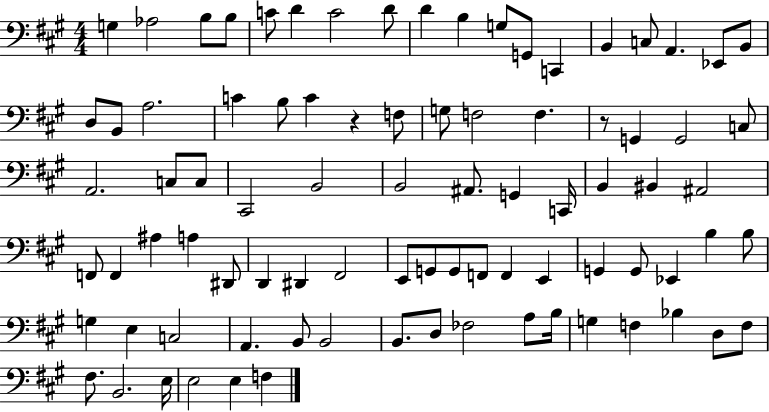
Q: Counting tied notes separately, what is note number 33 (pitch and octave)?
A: C3